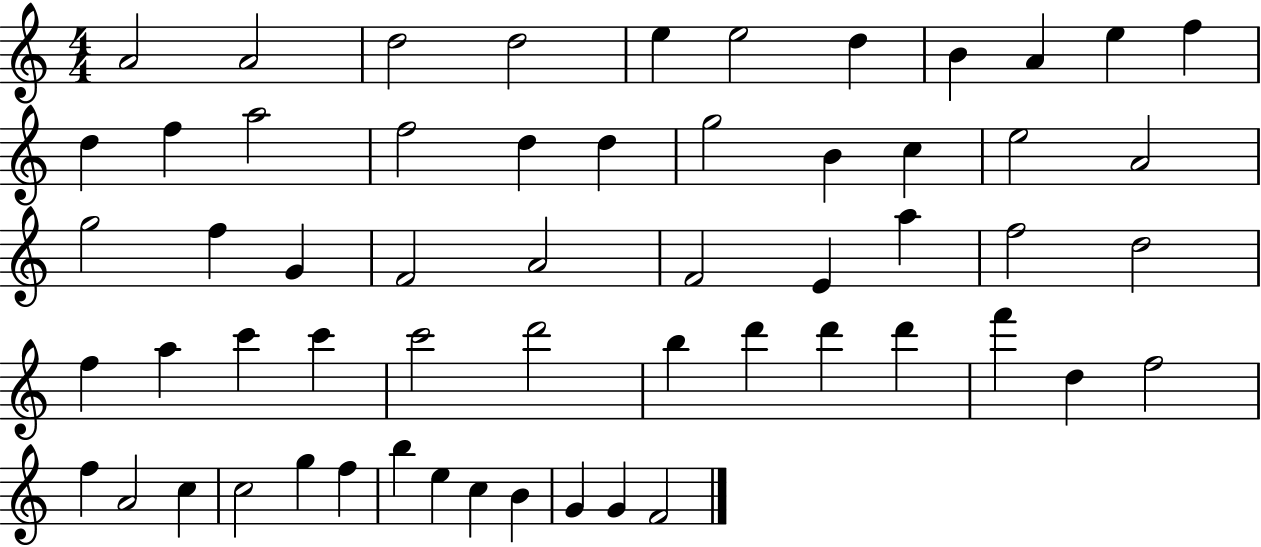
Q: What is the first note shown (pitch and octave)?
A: A4